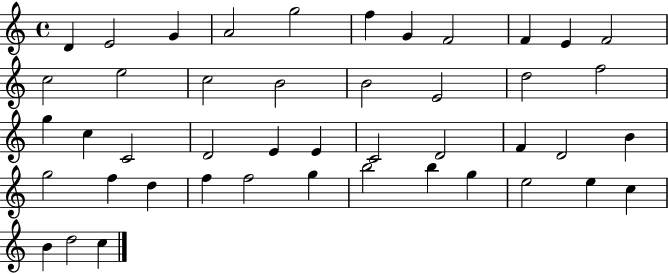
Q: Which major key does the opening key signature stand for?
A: C major